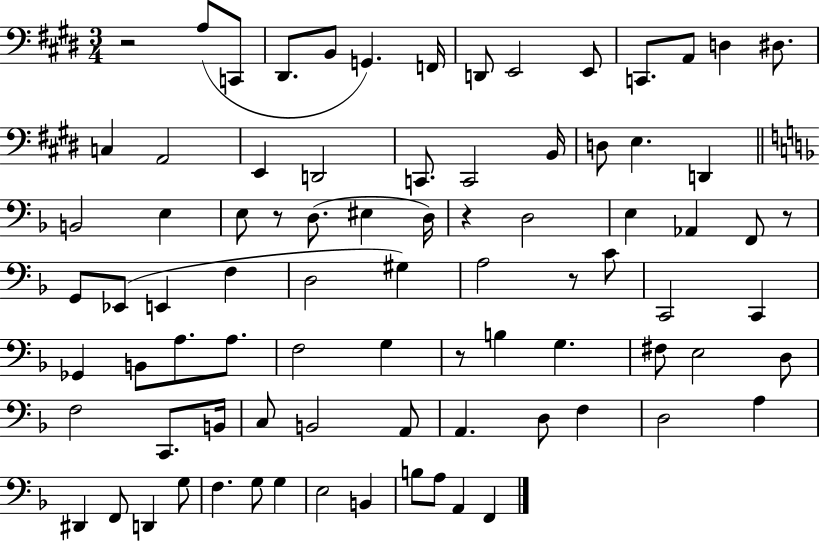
X:1
T:
M:3/4
L:1/8
K:E clef=bass
z4 (A, =C,, | D,,3/2 B,, =G,,3) =F,,/2 | =D,, E,,4 E,, | =C,,3/2 A,, =D,2 ^D,3/2 |
=C,2 A,,4 | E,,2 =D,,4 | =C,,3/2 =C,,4 B,,/2 | =D, E,3 =D,,2 ||
K:F clef=bass
=B,,4 E,2 | E, z (D,3/2 ^E,2 D,/2) | z2 D,4 | E,2 _A,,2 F,, z |
G,, (_E,, =E,,2 F,2 | D,4 ^G,2) | A,4 z C | C,,4 C,,2 |
_G,,2 =B,, A,3/2 A,3/2 | F,4 G,2 | z =B,2 G,3 | ^F, E,4 D, |
F,4 C,,3/2 =B,,/2 | C, =B,,4 A,, | A,,3 D, F,2 | D,4 A,2 |
^D,,2 F,, =D,,2 G, | F,3 G, G,2 | E,4 =B,,2 | =B, A, A,,2 F,,2 |]